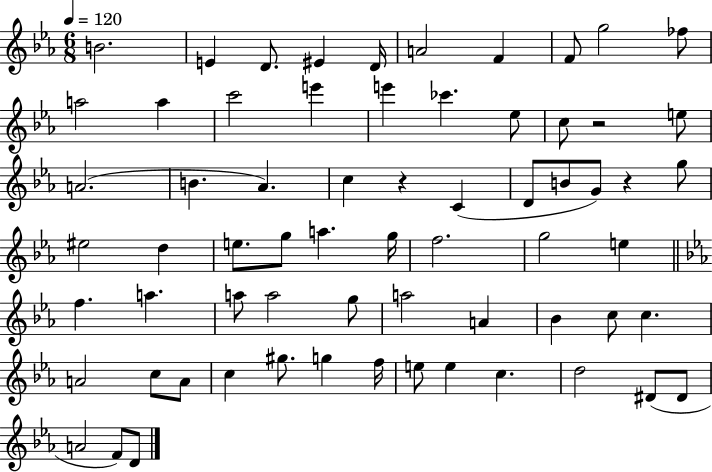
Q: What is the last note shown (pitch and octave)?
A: D4